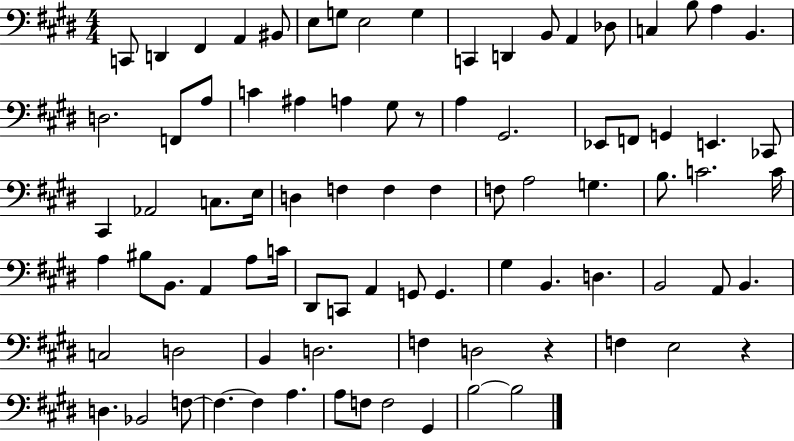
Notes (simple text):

C2/e D2/q F#2/q A2/q B#2/e E3/e G3/e E3/h G3/q C2/q D2/q B2/e A2/q Db3/e C3/q B3/e A3/q B2/q. D3/h. F2/e A3/e C4/q A#3/q A3/q G#3/e R/e A3/q G#2/h. Eb2/e F2/e G2/q E2/q. Cb2/e C#2/q Ab2/h C3/e. E3/s D3/q F3/q F3/q F3/q F3/e A3/h G3/q. B3/e. C4/h. C4/s A3/q B#3/e B2/e. A2/q A3/e C4/s D#2/e C2/e A2/q G2/e G2/q. G#3/q B2/q. D3/q. B2/h A2/e B2/q. C3/h D3/h B2/q D3/h. F3/q D3/h R/q F3/q E3/h R/q D3/q. Bb2/h F3/e F3/q. F3/q A3/q. A3/e F3/e F3/h G#2/q B3/h B3/h